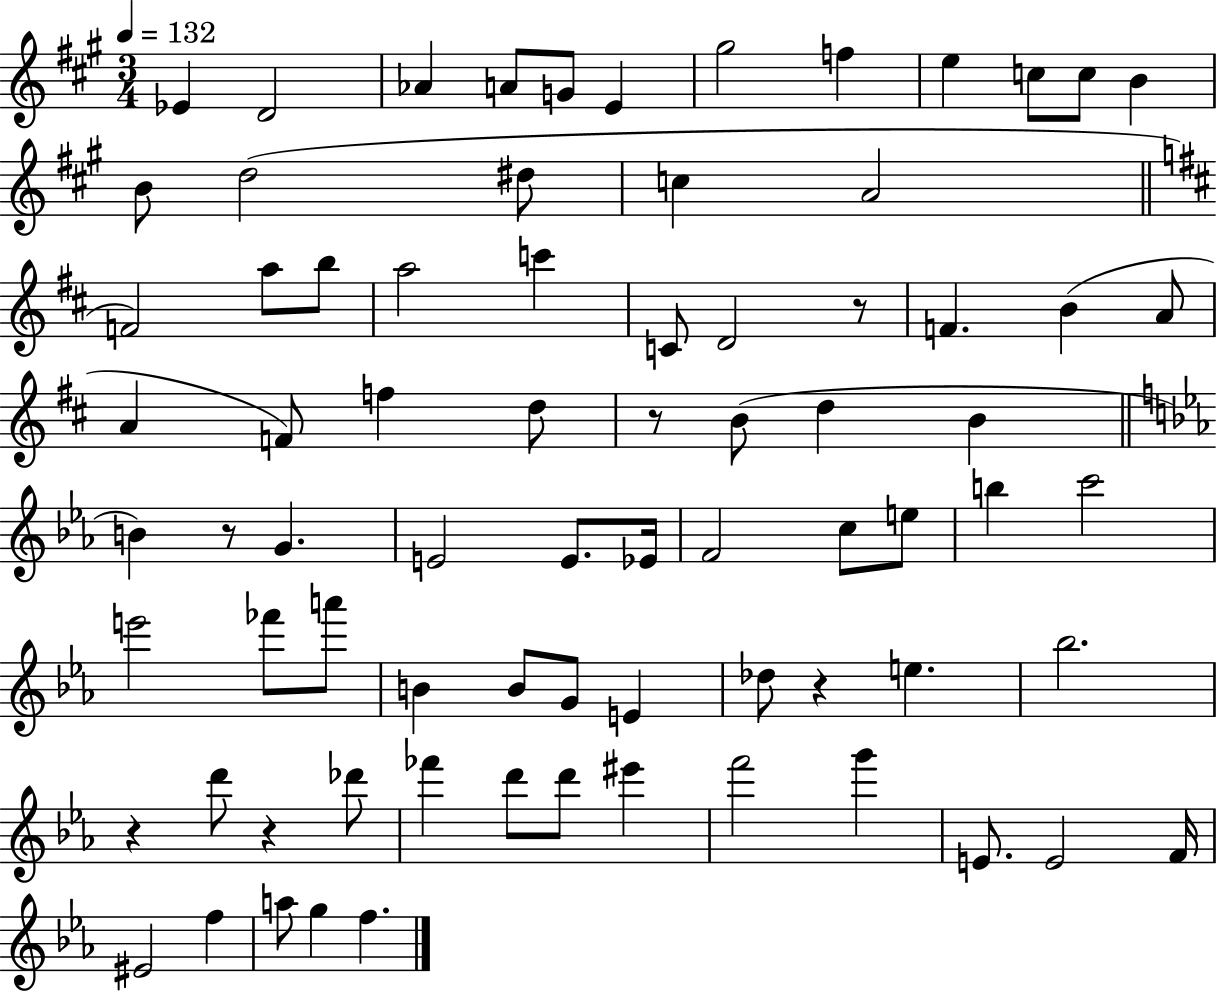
X:1
T:
M:3/4
L:1/8
Q:1/4=132
K:A
_E2 D4 | _A2 =A =G E2 | g4 =f2 | e2 =c =c B2 |
B (d4 ^d | =c2 A4 ||
K:D
=F4) a b | a4 =c'2 | =C D4 z | =F3 (B2 A |
A2 =F) =f2 d | z (B d2 B2 ||
K:Cm
=B2) z G3 | =E4 =E3/2 _E/2 | F4 c =e | =b2 c'4 |
=e'4 _f' =a' | =B2 =B G =E2 | _d z2 =e3 | b6 |
z2 d' z2 _d' | _f'2 d' d' ^e'2 | f'4 g'2 | =E3/2 =E4 F/2 |
^E4 f2 | =a g2 f3 |]